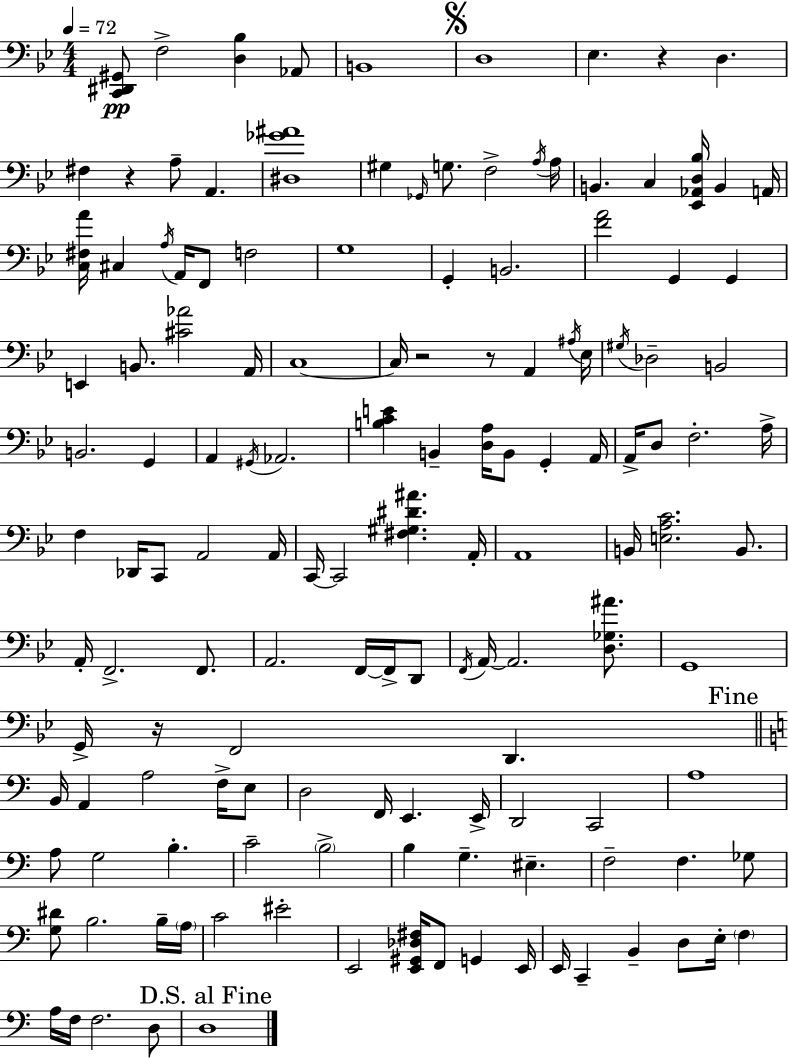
X:1
T:
M:4/4
L:1/8
Q:1/4=72
K:Gm clef=bass
!pp![C,,^D,,^G,,] !accent!F,4 [=D,B,]2 _A,, | =B,,8 !segno!| D,8 | E,3 z2 D,3 |
^F,2 z2 !tenuto!A, A,,3 | [^D,_G^A]8 | ^G,2 {_G,,/2} =G,3/2 !accent!F,4 {/A,/2} A,/2 | =B,,3 C,2 [E,,_A,,D,_B,]/2 =B,,2 =A,,/2 |
[C,^F,A]/2 ^C,2 {/A,/2} A,,/2 =F,, =F,4 | G,8 | .G,,2 =B,,6 | [FA]4 G,,2 G,,2 |
=E,,2 =B,,3/2 [^C_A]4 =A,,/2 | C,8- | C,/2 z4 z A,,2 {/^A,/2} E,/2 | {/^G,/2} !tenuto!_D,4 =B,,4 |
=B,,6 G,,2 | A,,2 {/^G,,/2} _A,,6 | [=B,C=E]2 !tenuto!=B,,2 [D,A,]/2 =B,, .G,,2 A,,/2 | !accent!A,,/2 D, .F,6 !accent!A,/2 |
F,2 _D,,/2 C,, A,,4 A,,/2 | C,,/2- C,,4 [^F,^G,^D^A]3 .=A,,/2 | A,,8 | =B,,/2 [=E,A,C]6 =B,,3/2 |
.A,,/2 !accent!F,,6 F,,3/2 | A,,6 F,,/2- !accent!F,,/2 D,, | {/F,,/2} A,,/2- A,,6 [D,_G,^A]3/2 | G,,8 |
!accent!G,,/2 z/2 F,,4 D,,3 "^Fine"||
K:C clef=bass
B,,/2 A,,2 A,4 !accent!F,/2 E, | D,4 F,,/2 E,,3 !accent!E,,/2 | D,,4 C,,4 | A,8 |
A, G,4 .B,3 | !tenuto!C4 !accent!B,4 | B,2 !tenuto!G,3 !tenuto!^E,3 | !tenuto!F,4 F,3 _G, |
[G,^D] B,6 !tenuto!B,/2 A,/2 | C4 .^E4 | E,,4 [E,,^G,,_D,^F,]/2 =F,, =G,,2 E,,/2 | E,,/2 !tenuto!C,,2 !tenuto!B,,2 D, .E,/2 F,2 |
A,/2 F,/2 F,6 D, | D,8 "^D.S. al Fine"|]